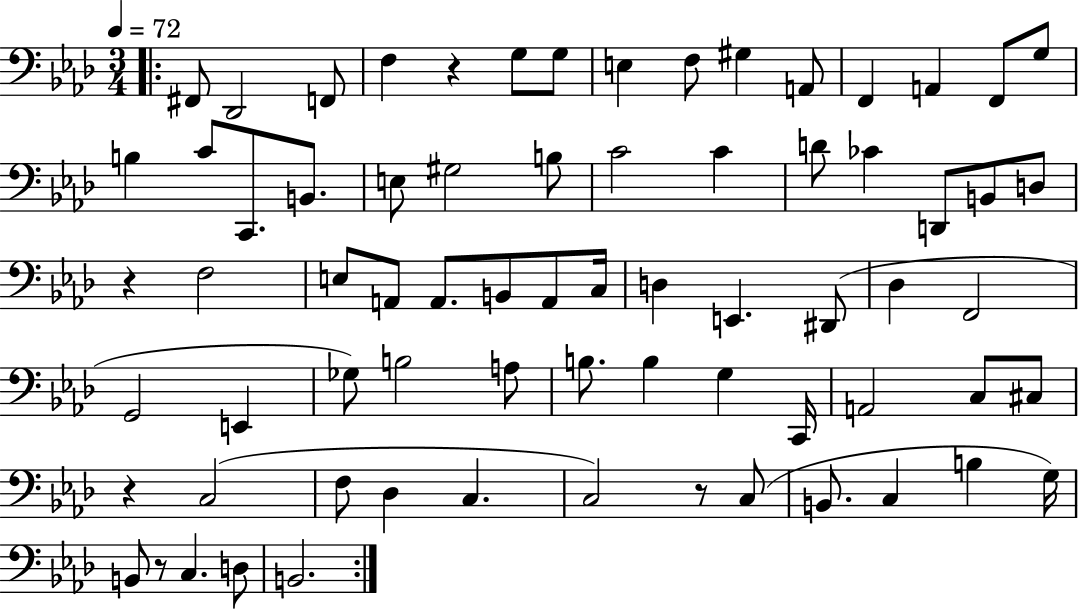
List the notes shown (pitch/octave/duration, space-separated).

F#2/e Db2/h F2/e F3/q R/q G3/e G3/e E3/q F3/e G#3/q A2/e F2/q A2/q F2/e G3/e B3/q C4/e C2/e. B2/e. E3/e G#3/h B3/e C4/h C4/q D4/e Cb4/q D2/e B2/e D3/e R/q F3/h E3/e A2/e A2/e. B2/e A2/e C3/s D3/q E2/q. D#2/e Db3/q F2/h G2/h E2/q Gb3/e B3/h A3/e B3/e. B3/q G3/q C2/s A2/h C3/e C#3/e R/q C3/h F3/e Db3/q C3/q. C3/h R/e C3/e B2/e. C3/q B3/q G3/s B2/e R/e C3/q. D3/e B2/h.